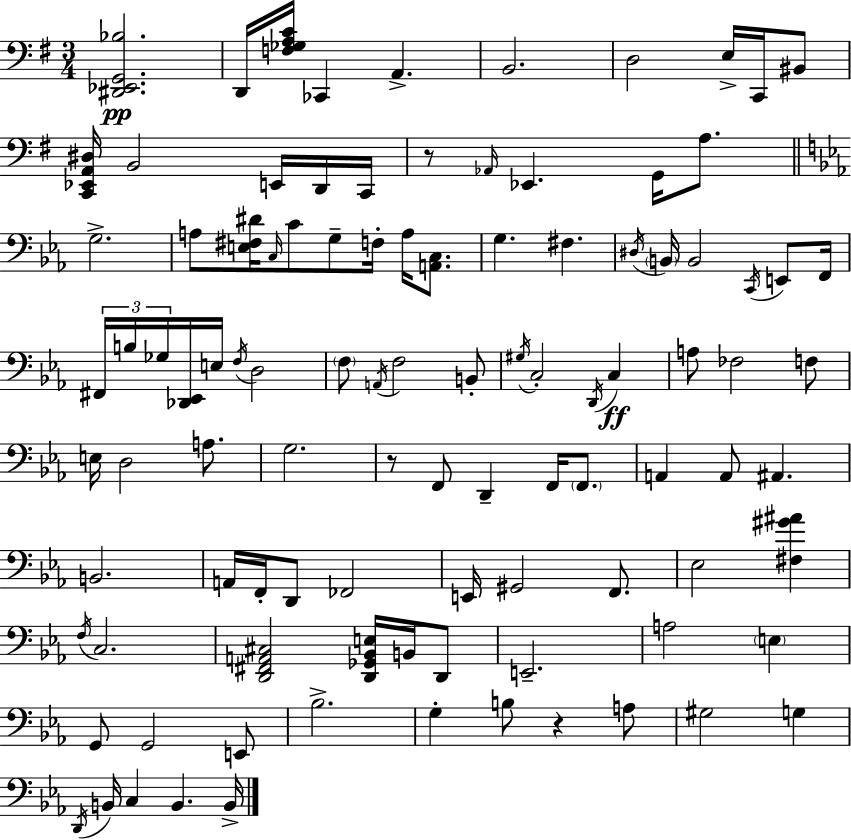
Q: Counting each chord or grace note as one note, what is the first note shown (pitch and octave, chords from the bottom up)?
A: [D#2,Eb2,G2,Bb3]